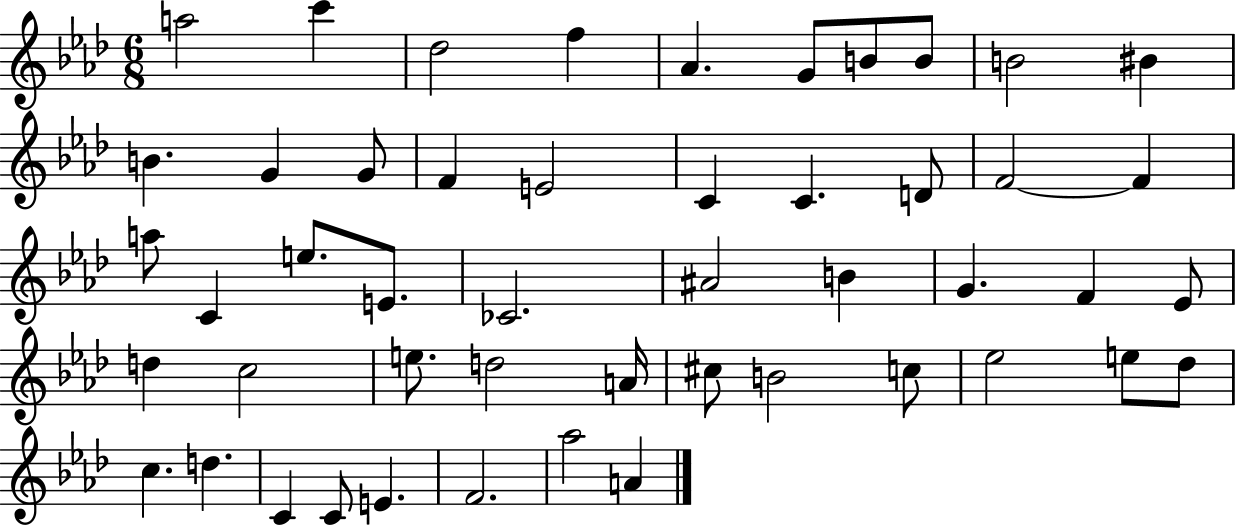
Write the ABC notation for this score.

X:1
T:
M:6/8
L:1/8
K:Ab
=a4 c'2 | d4 f2 | A3 G =B =B | =B4 ^B2 |
=B3 G2 G | F2 =E4 | C2 C3 =D | F4- F2 |
=a C2 =e3/2 =E3/2 | _C6 | ^A4 =B2 | G3 F2 E |
=d2 c4 | =e3/2 =d4 =A/2 | ^c =B4 =c | e4 =e d |
c3 =d3 | C2 C =E3 | F6 | a4 =A2 |]